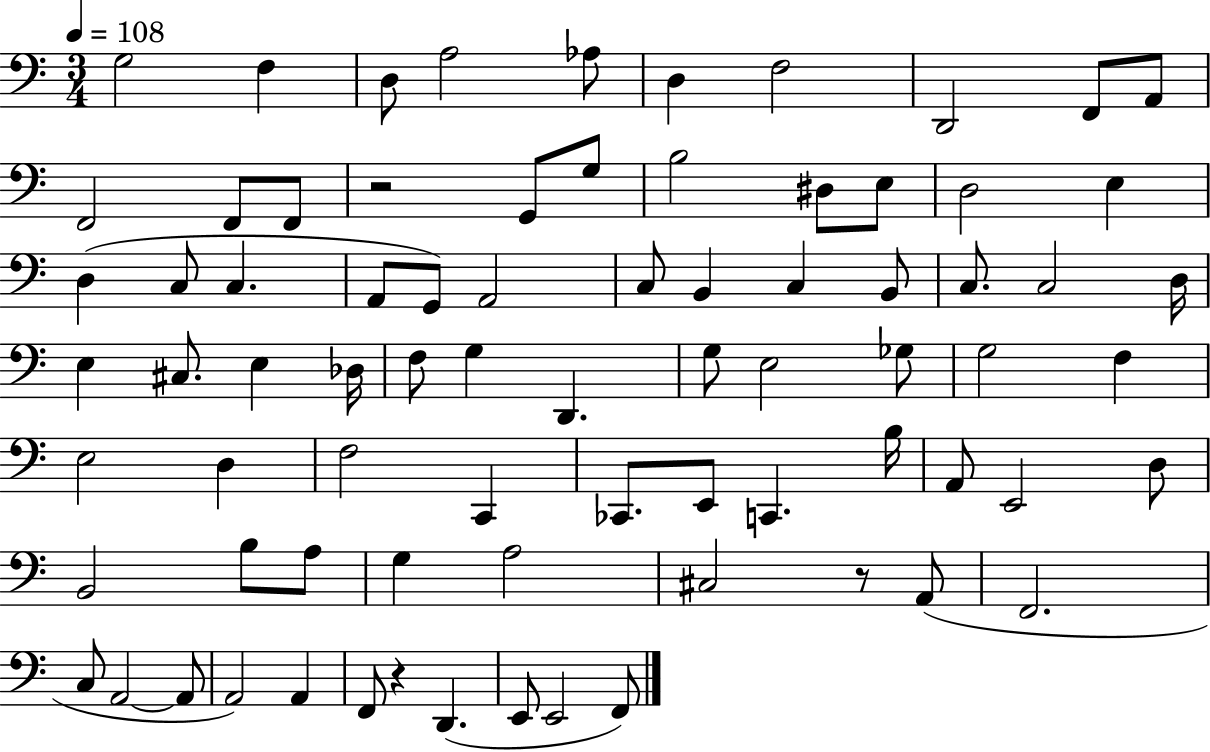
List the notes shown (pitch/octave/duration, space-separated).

G3/h F3/q D3/e A3/h Ab3/e D3/q F3/h D2/h F2/e A2/e F2/h F2/e F2/e R/h G2/e G3/e B3/h D#3/e E3/e D3/h E3/q D3/q C3/e C3/q. A2/e G2/e A2/h C3/e B2/q C3/q B2/e C3/e. C3/h D3/s E3/q C#3/e. E3/q Db3/s F3/e G3/q D2/q. G3/e E3/h Gb3/e G3/h F3/q E3/h D3/q F3/h C2/q Cb2/e. E2/e C2/q. B3/s A2/e E2/h D3/e B2/h B3/e A3/e G3/q A3/h C#3/h R/e A2/e F2/h. C3/e A2/h A2/e A2/h A2/q F2/e R/q D2/q. E2/e E2/h F2/e